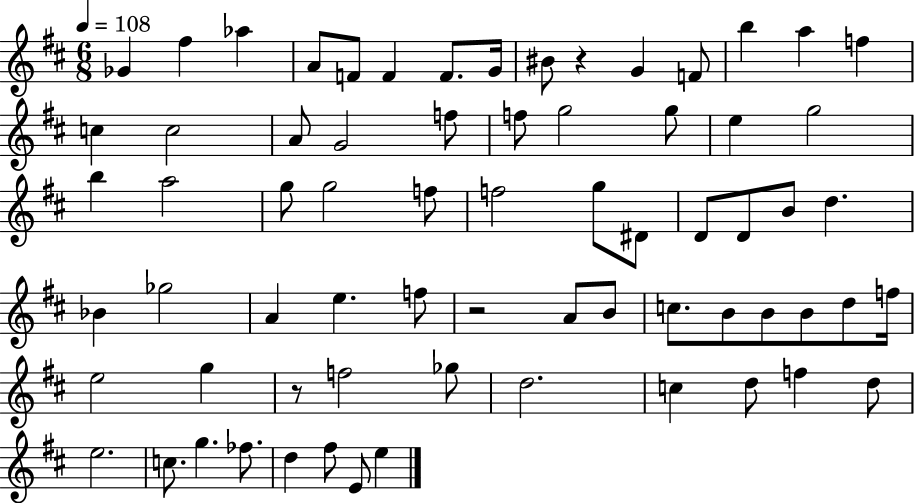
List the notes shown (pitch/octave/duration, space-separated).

Gb4/q F#5/q Ab5/q A4/e F4/e F4/q F4/e. G4/s B#4/e R/q G4/q F4/e B5/q A5/q F5/q C5/q C5/h A4/e G4/h F5/e F5/e G5/h G5/e E5/q G5/h B5/q A5/h G5/e G5/h F5/e F5/h G5/e D#4/e D4/e D4/e B4/e D5/q. Bb4/q Gb5/h A4/q E5/q. F5/e R/h A4/e B4/e C5/e. B4/e B4/e B4/e D5/e F5/s E5/h G5/q R/e F5/h Gb5/e D5/h. C5/q D5/e F5/q D5/e E5/h. C5/e. G5/q. Fb5/e. D5/q F#5/e E4/e E5/q